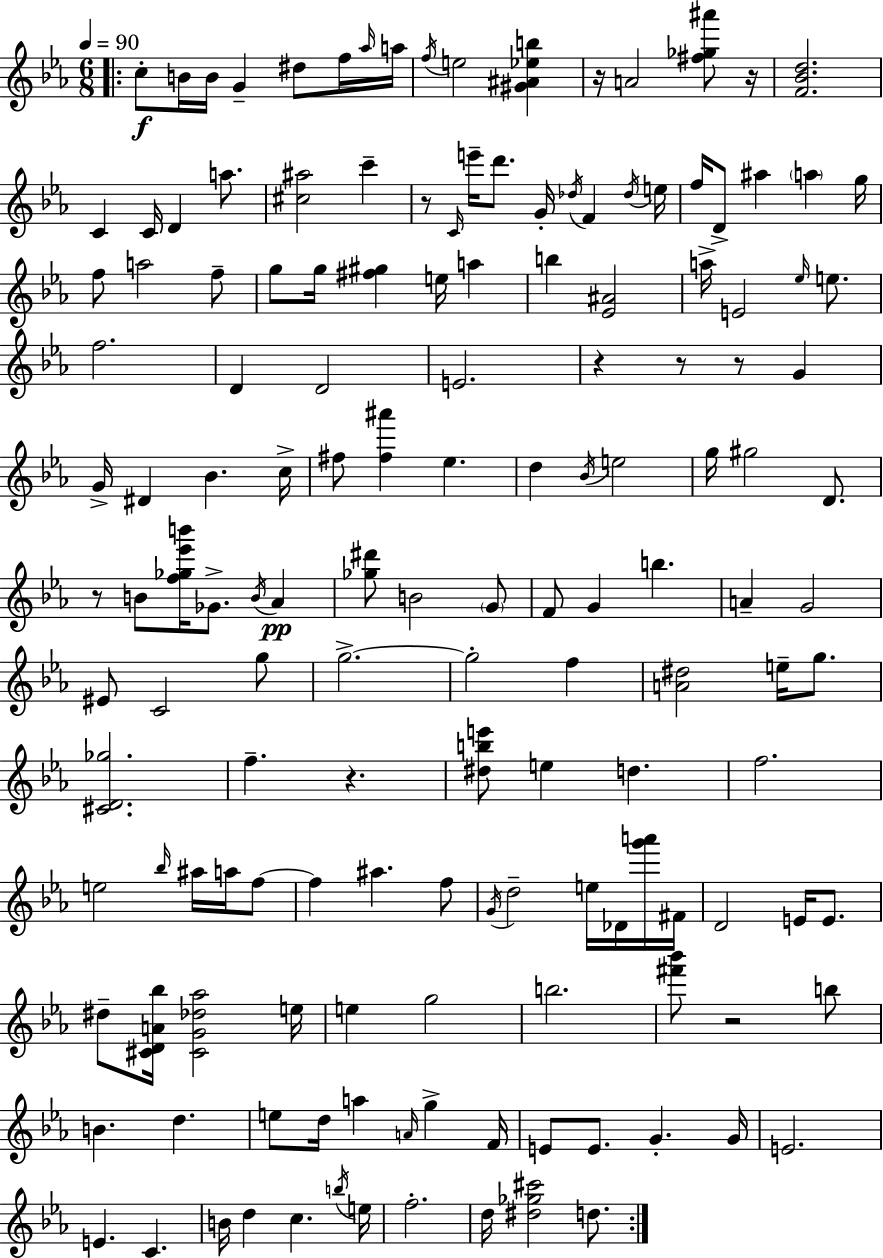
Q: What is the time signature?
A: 6/8